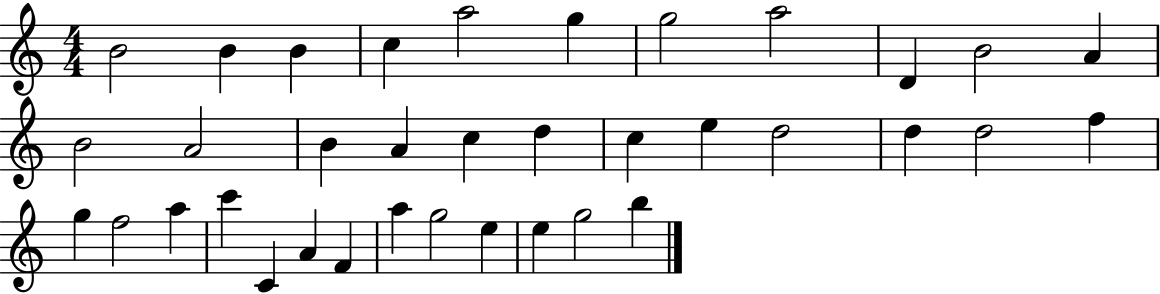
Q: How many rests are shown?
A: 0